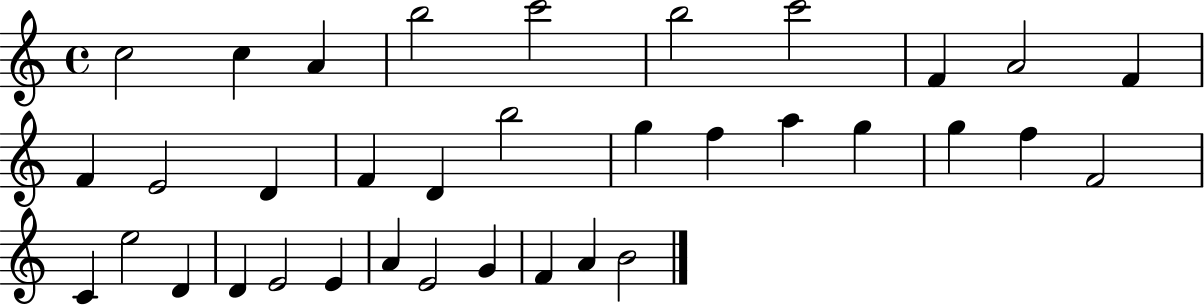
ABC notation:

X:1
T:
M:C
L:1/8
K:C
c4 c2 A2 | b4 c'4 | b4 c'4 | F2 A4 F2 |
F2 E4 D2 | F2 D2 b4 | g2 f2 a2 g2 | g2 f2 F4 |
C2 e4 D2 | D2 E4 E2 | A2 E4 G2 | F2 A2 B4 |]